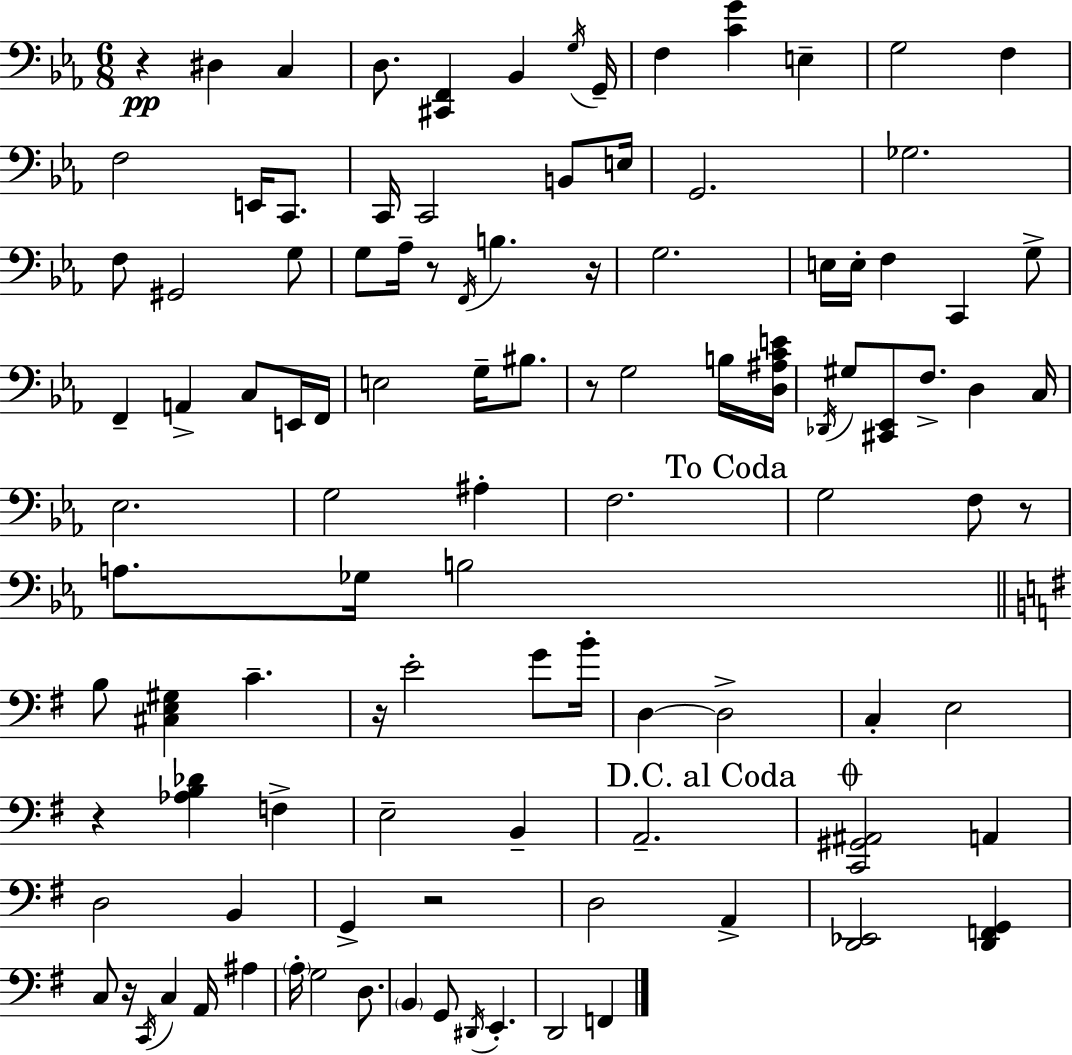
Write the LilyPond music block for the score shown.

{
  \clef bass
  \numericTimeSignature
  \time 6/8
  \key c \minor
  r4\pp dis4 c4 | d8. <cis, f,>4 bes,4 \acciaccatura { g16 } g,16-- | f4 <c' g'>4 e4-- | g2 f4 | \break f2 e,16 c,8. | c,16 c,2 b,8 e16 | g,2. | ges2. | \break f8 gis,2 g8 | g8 aes16-- r8 \acciaccatura { f,16 } b4. r16 | g2. | e16 e16-. f4 c,4 g8-> | \break f,4-- a,4-> c8 e,16 f,16 | e2 g16-- bis8. | r8 g2 b16 <d ais c' e'>16 | \acciaccatura { des,16 } gis8 <cis, ees,>8 f8.-> d4 c16 | \break ees2. | g2 ais4-. | f2. | \once \override Score.RehearsalMark.break-visibility = #begin-of-line-invisible \once \override Score.RehearsalMark.self-alignment-X = #RIGHT \mark "To Coda" g2 f8 r8 | \break a8. ges16 b2 | \bar "||" \break \key g \major b8 <cis e gis>4 c'4.-- | r16 e'2-. g'8 b'16-. | d4~ d2-> | c4-. e2 | \break r4 <aes b des'>4 f4-> | e2-- b,4-- | a,2.-- | \once \override Score.RehearsalMark.break-visibility = #begin-of-line-invisible \once \override Score.RehearsalMark.self-alignment-X = #RIGHT \mark "D.C. al Coda" <>^\markup { \musicglyph "scripts.coda" } <c, gis, ais,>2 a,4 | \break d2 b,4 | g,4-> r2 | d2 a,4-> | <d, ees,>2 <d, f, g,>4 | \break c8 r16 \acciaccatura { c,16 } c4 a,16 ais4 | \parenthesize a16-. g2 d8. | \parenthesize b,4 g,8 \acciaccatura { dis,16 } e,4.-. | d,2 f,4 | \break \bar "|."
}